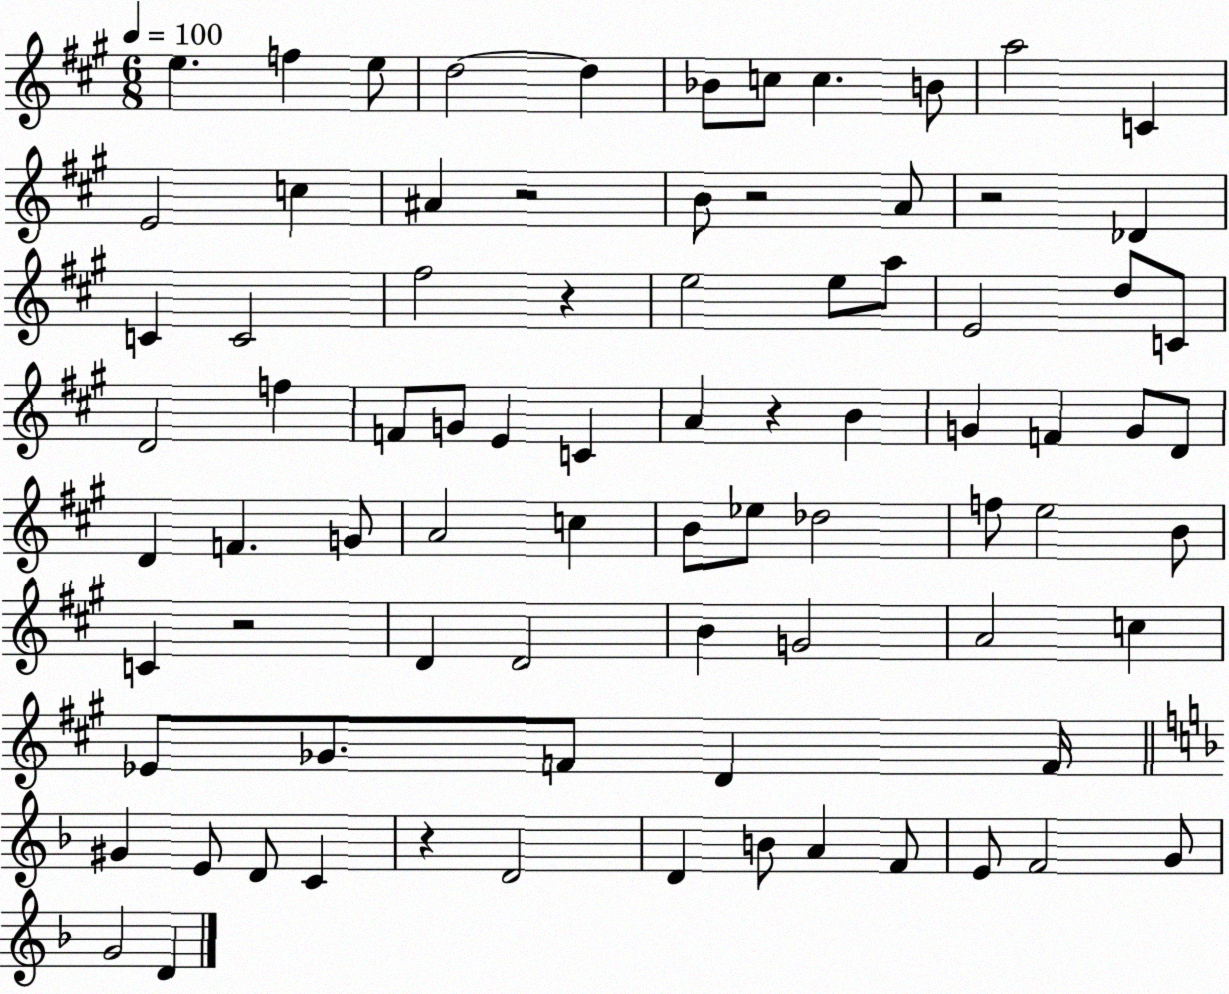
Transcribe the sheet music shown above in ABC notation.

X:1
T:
M:6/8
L:1/8
Q:1/4=100
K:A
e3 =f2 e | d4- d2 | _B =c =c3 =B | a4 =C2 |
E4 =c2 | ^A2 z4 | B z4 A | z4 _D2 |
=C2 =C4 | f4 z2 | e4 e a | E4 d =C |
D4 =f2 | =F =G E2 =C2 | A2 z2 B2 | =G2 =F2 =G D |
D2 =F3 =G | A4 =c2 | B _e _d4 | =f e4 B |
=C2 z4 | D2 D4 | B2 =G4 | A4 =c2 |
_E _G3/2 =F D2 =F/2 ||
K:F
^G2 E D C2 | z2 D4 | D2 =B A2 F | E F4 G |
G4 D2 |]